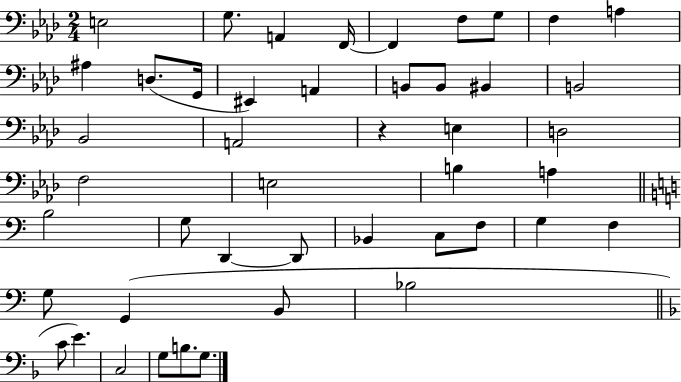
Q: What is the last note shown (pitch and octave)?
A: G3